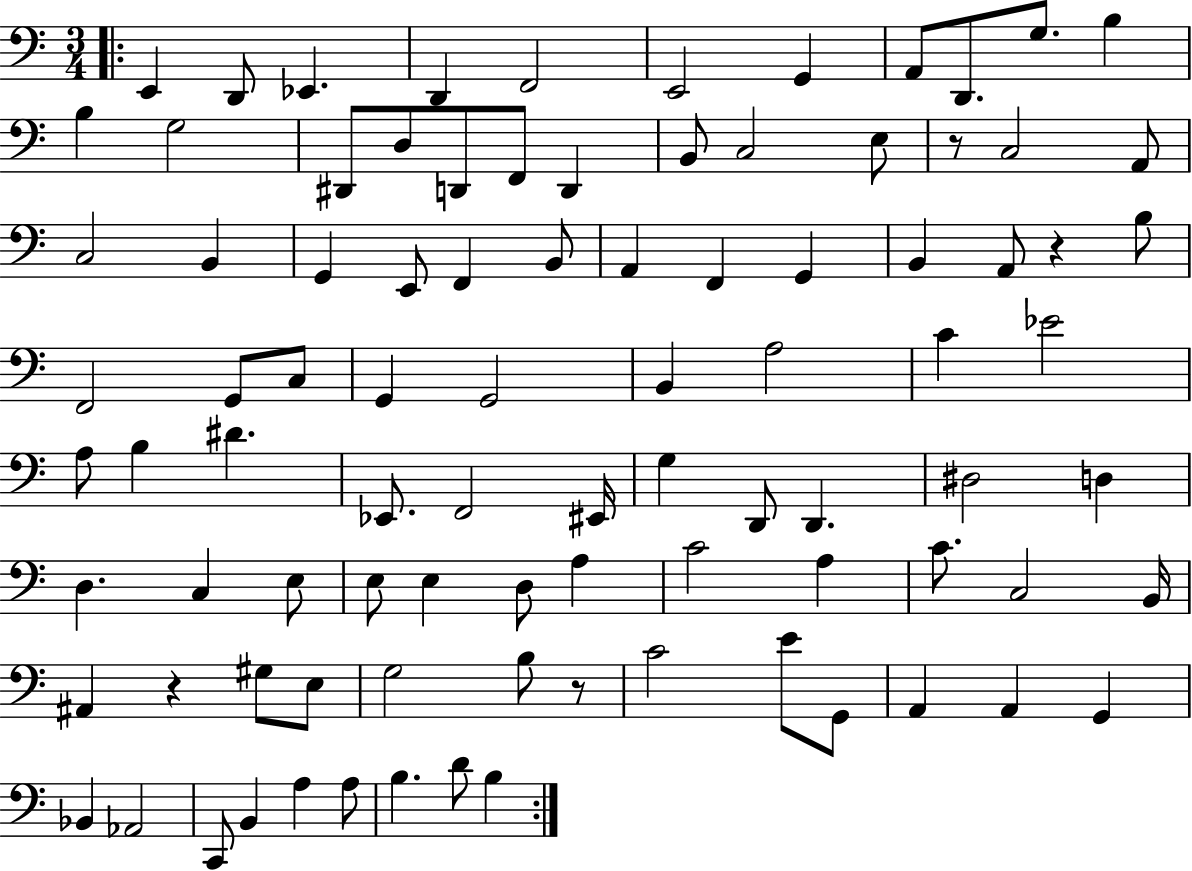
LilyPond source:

{
  \clef bass
  \numericTimeSignature
  \time 3/4
  \key c \major
  \repeat volta 2 { \bar ".|:" e,4 d,8 ees,4. | d,4 f,2 | e,2 g,4 | a,8 d,8. g8. b4 | \break b4 g2 | dis,8 d8 d,8 f,8 d,4 | b,8 c2 e8 | r8 c2 a,8 | \break c2 b,4 | g,4 e,8 f,4 b,8 | a,4 f,4 g,4 | b,4 a,8 r4 b8 | \break f,2 g,8 c8 | g,4 g,2 | b,4 a2 | c'4 ees'2 | \break a8 b4 dis'4. | ees,8. f,2 eis,16 | g4 d,8 d,4. | dis2 d4 | \break d4. c4 e8 | e8 e4 d8 a4 | c'2 a4 | c'8. c2 b,16 | \break ais,4 r4 gis8 e8 | g2 b8 r8 | c'2 e'8 g,8 | a,4 a,4 g,4 | \break bes,4 aes,2 | c,8 b,4 a4 a8 | b4. d'8 b4 | }
}